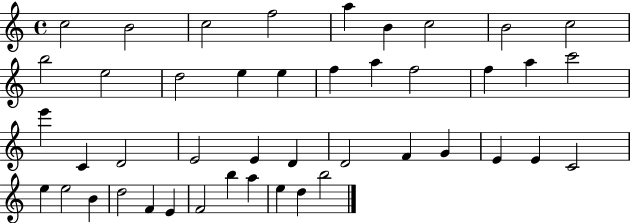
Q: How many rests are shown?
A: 0